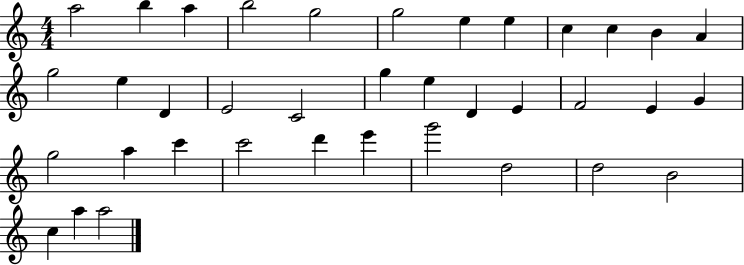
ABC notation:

X:1
T:
M:4/4
L:1/8
K:C
a4 b2 a2 | b4 g4 | g4 e2 e2 | c2 c2 B2 A2 |
g4 e2 D2 | E4 C4 | g2 e2 D2 E2 | F4 E2 G2 |
g4 a2 c'2 | c'4 d'2 e'2 | g'4 d4 | d4 B4 |
c2 a2 a4 |]